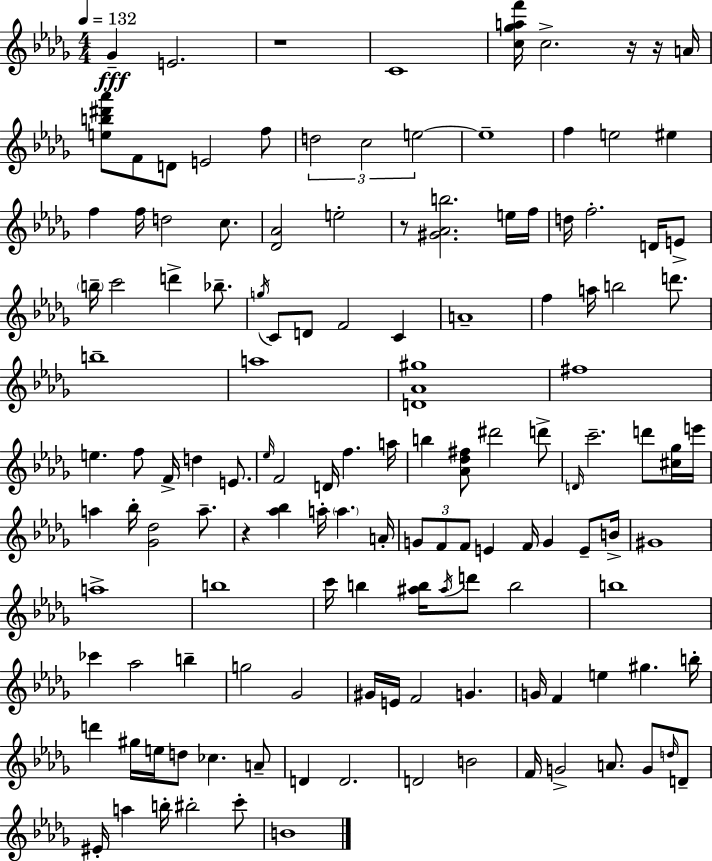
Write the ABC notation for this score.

X:1
T:
M:4/4
L:1/8
Q:1/4=132
K:Bbm
!fff!!tenuto!G2 =E6 | z8 | C8 | [cg=af']/2 !accent!c6 z/2 z/2 =A/2 |
[=e=b^d'a'] F =D =E4 f | (3=d4 c4 =e4- | !tenuto!=e8 | f2 =e4 ^e2 |
f2 f/2 =d4 c3/2 | [DA]4 .=e4 | z [^GA=b]6 =e/2 f/2 | =d/2 .f6 =D/2 !accent!=E |
!tenuto!=b/2 c'4 !accent!=d'2 !tenuto!_b3/2 | {/=g/2} C =D F4 C2 | !tenuto!=A8 | f2 =a/2 =b4 =d'3/2 |
!tenuto!=b8 | =a8 | [=DA^g]8 | ^f8 |
=e3 f !accent!F/2 =d2 =E3/2 | {e/2} F4 =D/2 f3 =a/2 | =b2 [Ad^f] ^d'4 !accent!=d' | {=D/2} !tenuto!c'6 =d' [^cg]/2 =e'/2 |
=a2 .b/2 [Gd]4 !tenuto!=a3/2 | z2 [ab]2 .=a/2 =a3 .=A/2 | (3=G F F =E2 F/2 =G2 !tenuto!=E !accent!=B/2 | ^G8 |
!accent!=a8 | =b8 | c'/2 =b2 [^a=b]/2 {/^a/2} =d' =b4 | =b8 |
_c'2 a4 !tenuto!=b2 | =g4 _G4 | ^G/2 =E/2 F4 =G3 | =G/2 F2 =e2 ^g3 .=b/2 |
=d'2 ^g/2 =e/2 =d _c3 !tenuto!=A | =D2 =D6 | =D4 =B4 | F/2 !accent!=G4 =A3/2 =G {=d/2} !tenuto!=D |
.^E/2 =a2 .=b/2 .^b4 .c' | =B8 |]